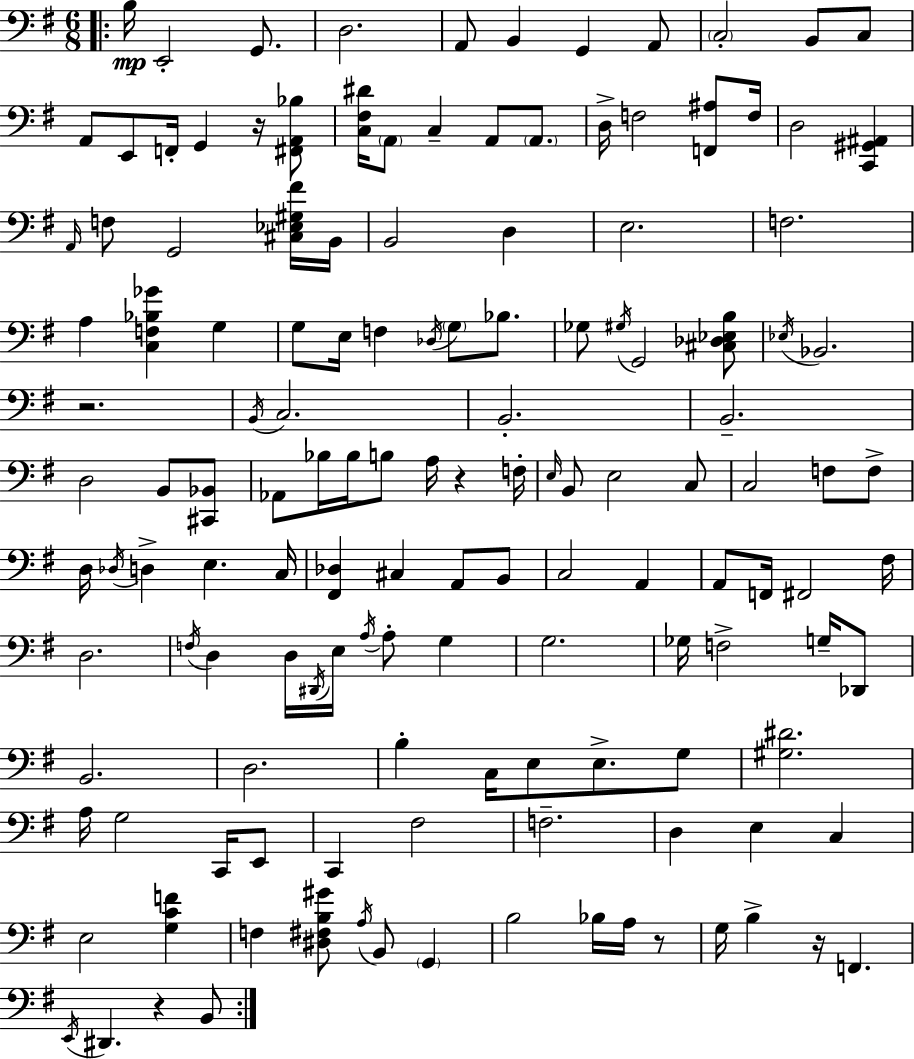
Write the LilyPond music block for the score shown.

{
  \clef bass
  \numericTimeSignature
  \time 6/8
  \key g \major
  \repeat volta 2 { \bar ".|:" b16\mp e,2-. g,8. | d2. | a,8 b,4 g,4 a,8 | \parenthesize c2-. b,8 c8 | \break a,8 e,8 f,16-. g,4 r16 <fis, a, bes>8 | <c fis dis'>16 \parenthesize a,8 c4-- a,8 \parenthesize a,8. | d16-> f2 <f, ais>8 f16 | d2 <c, gis, ais,>4 | \break \grace { a,16 } f8 g,2 <cis ees gis fis'>16 b,16 | b,2 d4 | e2. | f2. | \break a4 <c f bes ges'>4 g4 | g8 e16 f4 \acciaccatura { des16 } \parenthesize g8 bes8. | ges8 \acciaccatura { gis16 } g,2 <cis des ees b>8 | \acciaccatura { ees16 } bes,2. | \break r2. | \acciaccatura { b,16 } c2. | b,2.-. | b,2.-- | \break d2 b,8 <cis, bes,>8 | aes,8 bes16 bes16 b8 a16 r4 f16-. | \grace { e16 } b,8 e2 c8 | c2 f8 f8-> | \break d16 \acciaccatura { des16 } d4-> e4. c16 | <fis, des>4 cis4 a,8 b,8 | c2 a,4 | a,8 f,16 fis,2 fis16 | \break d2. | \acciaccatura { f16 } d4 d16 \acciaccatura { dis,16 } e16 \acciaccatura { a16 } a8-. g4 | g2. | ges16 f2-> g16-- des,8 | \break b,2. | d2. | b4-. c16 e8 e8.-> g8 | <gis dis'>2. | \break a16 g2 c,16 e,8 | c,4 fis2 | f2.-- | d4 e4 c4 | \break e2 <g c' f'>4 | f4 <dis fis b gis'>8 \acciaccatura { a16 } b,8 \parenthesize g,4 | b2 bes16 a16 r8 | g16 b4-> r16 f,4. | \break \acciaccatura { e,16 } dis,4. r4 b,8 | }
}